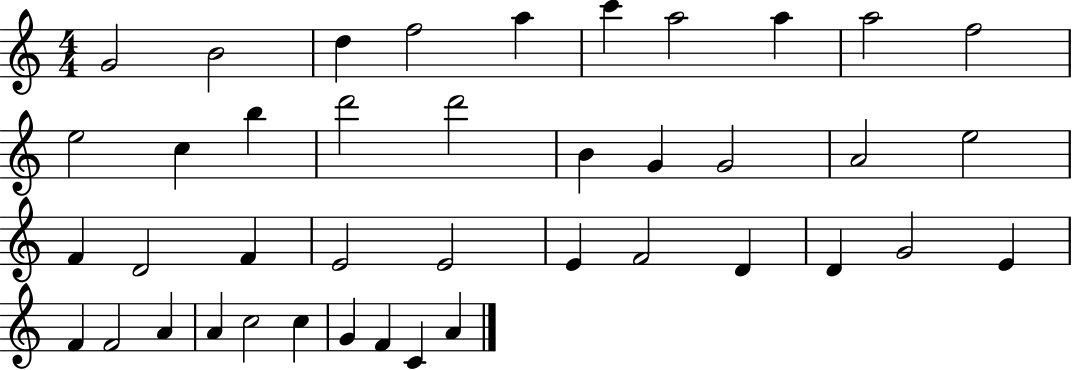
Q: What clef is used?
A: treble